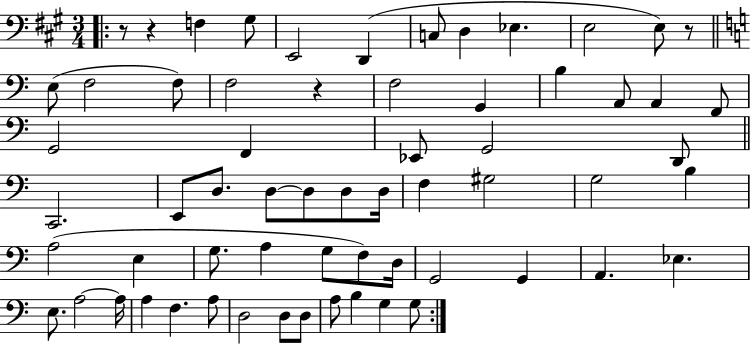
R/e R/q F3/q G#3/e E2/h D2/q C3/e D3/q Eb3/q. E3/h E3/e R/e E3/e F3/h F3/e F3/h R/q F3/h G2/q B3/q A2/e A2/q F2/e G2/h F2/q Eb2/e G2/h D2/e C2/h. E2/e D3/e. D3/e D3/e D3/e D3/s F3/q G#3/h G3/h B3/q A3/h E3/q G3/e. A3/q G3/e F3/e D3/s G2/h G2/q A2/q. Eb3/q. E3/e. A3/h A3/s A3/q F3/q. A3/e D3/h D3/e D3/e A3/e B3/q G3/q G3/e